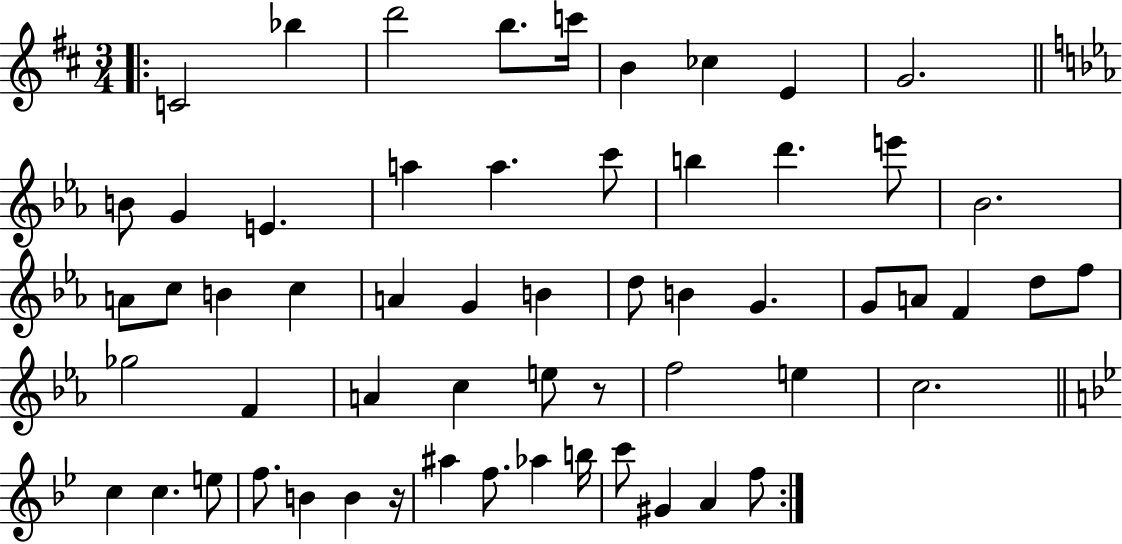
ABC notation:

X:1
T:
M:3/4
L:1/8
K:D
|: =C4 _b2 | d'4 b3/2 =c'/2 | B2 _c2 E2 | G6 ||
K:Cm
=B G2 =E3 | =a2 =a3 c' | =b2 d'3 =e' | B6 |
=A c =B2 c2 | =A2 G2 =B2 | d =B2 G3 | G =A F2 d f |
_g4 F2 | =A2 c2 =e z | f4 =e2 | c6 ||
K:Bb
c2 c3 =e | f3/2 =B2 =B2 z/2 | ^a2 f3/2 _a2 =b/2 | c' ^G2 A2 f :|